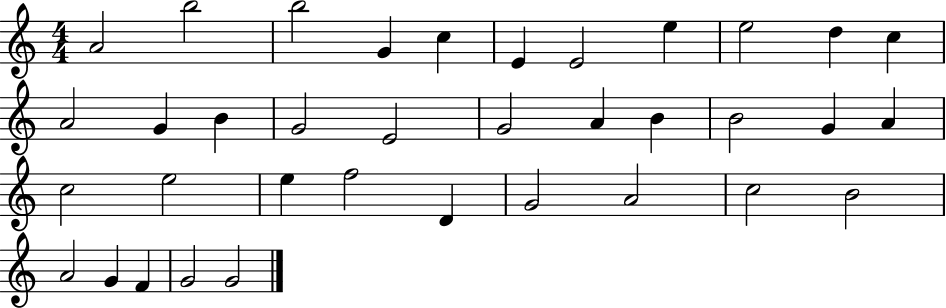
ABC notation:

X:1
T:
M:4/4
L:1/8
K:C
A4 b4 | b4 G2 c2 | E2 E4 e2 | e4 d2 c2 |
A4 G2 B2 | G4 E4 | G4 A2 B2 | B4 G2 A2 |
c4 e4 | e2 f4 D2 | G4 A4 | c4 B4 |
A4 G2 F2 | G4 G4 |]